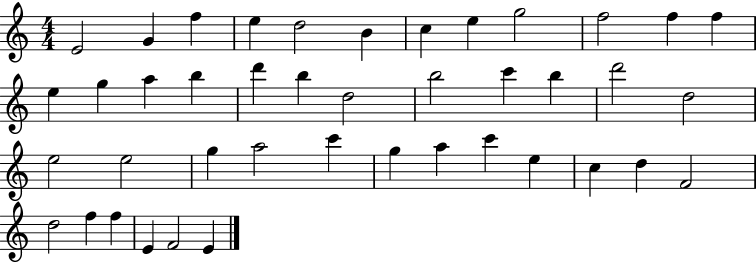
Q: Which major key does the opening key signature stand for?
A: C major